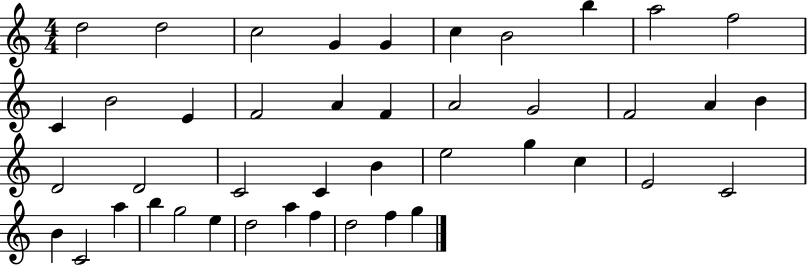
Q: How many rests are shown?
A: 0